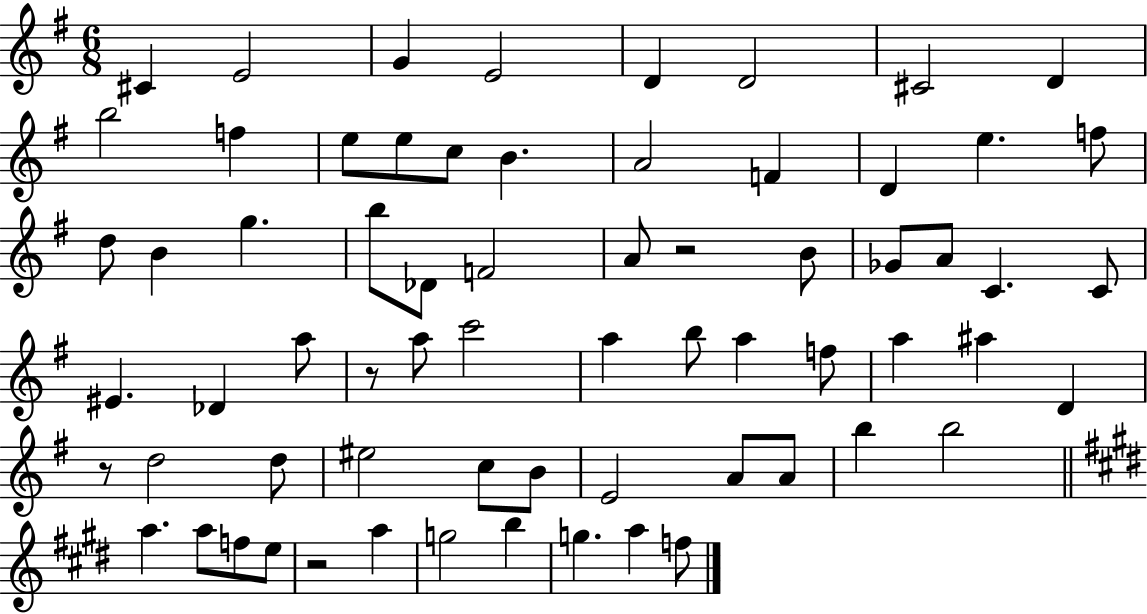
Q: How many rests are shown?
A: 4